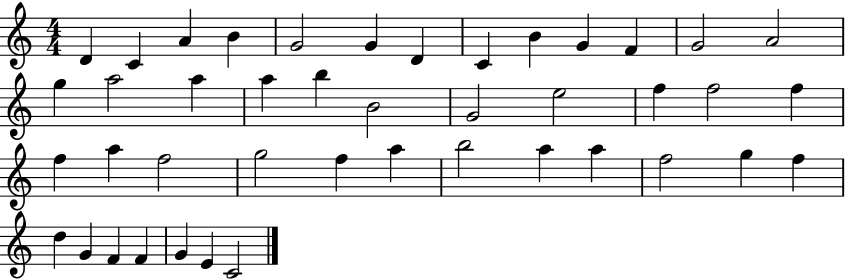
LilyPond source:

{
  \clef treble
  \numericTimeSignature
  \time 4/4
  \key c \major
  d'4 c'4 a'4 b'4 | g'2 g'4 d'4 | c'4 b'4 g'4 f'4 | g'2 a'2 | \break g''4 a''2 a''4 | a''4 b''4 b'2 | g'2 e''2 | f''4 f''2 f''4 | \break f''4 a''4 f''2 | g''2 f''4 a''4 | b''2 a''4 a''4 | f''2 g''4 f''4 | \break d''4 g'4 f'4 f'4 | g'4 e'4 c'2 | \bar "|."
}